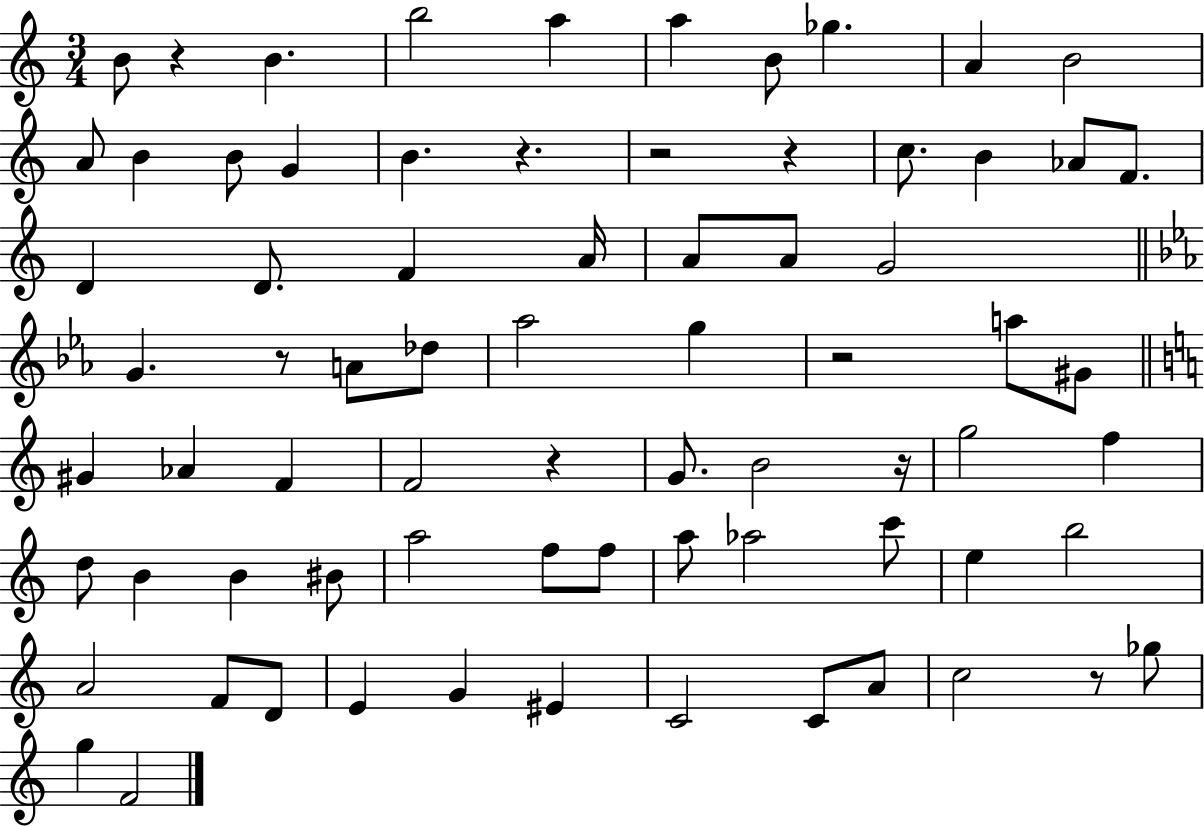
X:1
T:
M:3/4
L:1/8
K:C
B z2 B3 | b4 a2 | a2 B _g3 | A2 B4 |
A B2 B G2 | B3 z3 | z4 z2 | c3/2 B2 _A F3/2 |
D2 D3/2 F2 A/2 | A A G4 ||
K:Cm
G3 z =A _d | a4 g2 | z4 =a ^G ||
K:C
^G2 _A2 F2 | F4 z2 | G3/2 B4 z/2 | g4 f2 |
d B2 B2 ^B | a4 f f | a _a4 c' | e2 b4 |
A4 F D | E2 G2 ^E2 | C4 C A | c4 z _g |
g2 F4 |]